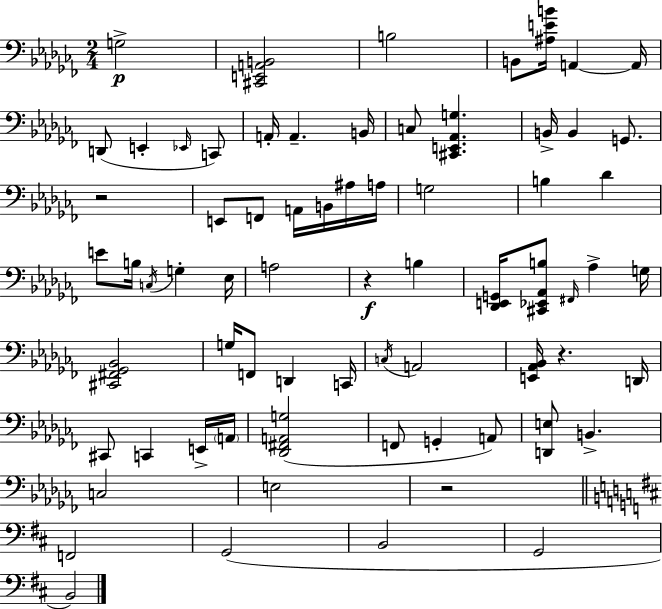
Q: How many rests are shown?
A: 4